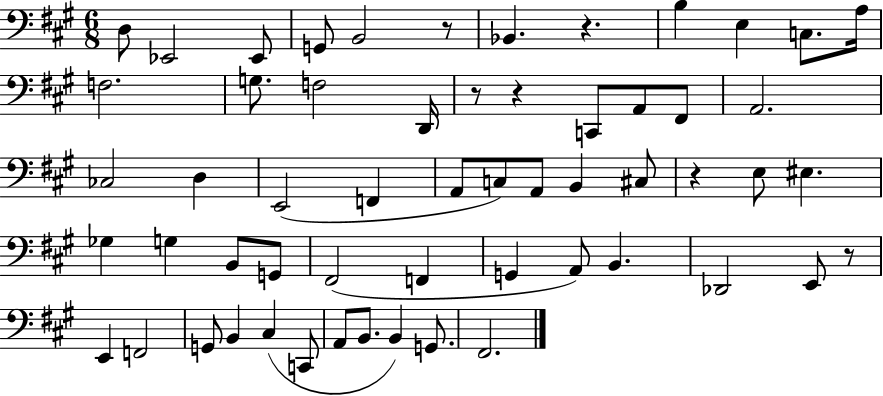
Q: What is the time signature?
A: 6/8